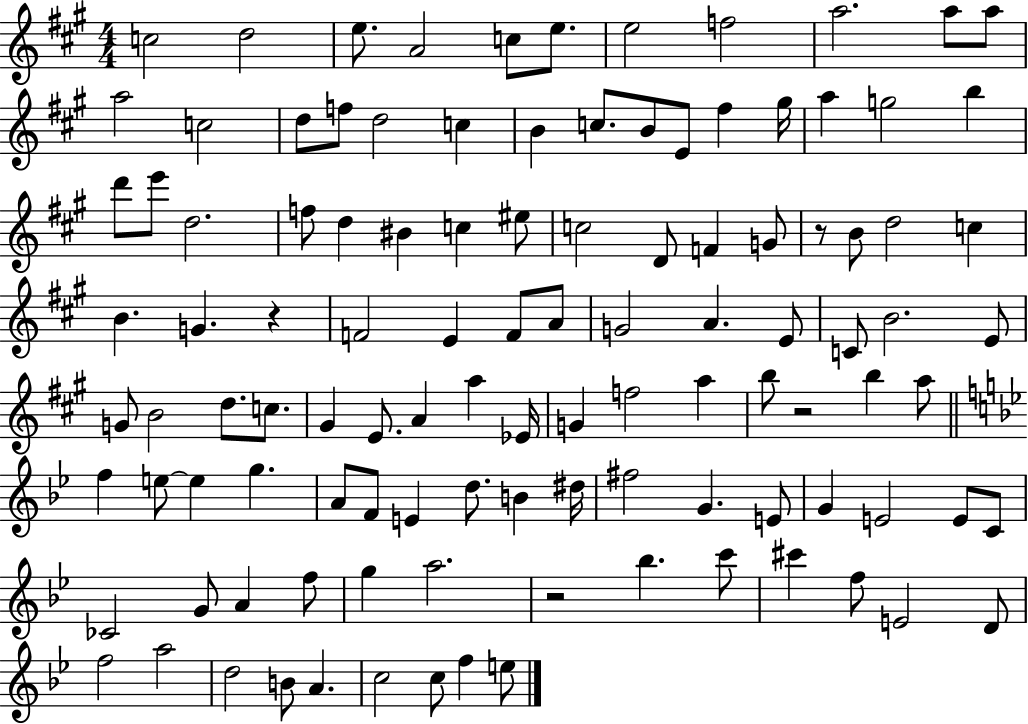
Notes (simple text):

C5/h D5/h E5/e. A4/h C5/e E5/e. E5/h F5/h A5/h. A5/e A5/e A5/h C5/h D5/e F5/e D5/h C5/q B4/q C5/e. B4/e E4/e F#5/q G#5/s A5/q G5/h B5/q D6/e E6/e D5/h. F5/e D5/q B#4/q C5/q E#5/e C5/h D4/e F4/q G4/e R/e B4/e D5/h C5/q B4/q. G4/q. R/q F4/h E4/q F4/e A4/e G4/h A4/q. E4/e C4/e B4/h. E4/e G4/e B4/h D5/e. C5/e. G#4/q E4/e. A4/q A5/q Eb4/s G4/q F5/h A5/q B5/e R/h B5/q A5/e F5/q E5/e E5/q G5/q. A4/e F4/e E4/q D5/e. B4/q D#5/s F#5/h G4/q. E4/e G4/q E4/h E4/e C4/e Cb4/h G4/e A4/q F5/e G5/q A5/h. R/h Bb5/q. C6/e C#6/q F5/e E4/h D4/e F5/h A5/h D5/h B4/e A4/q. C5/h C5/e F5/q E5/e